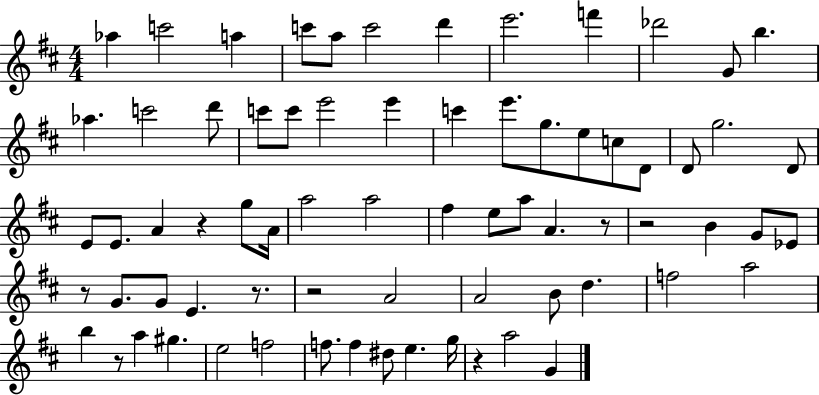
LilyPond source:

{
  \clef treble
  \numericTimeSignature
  \time 4/4
  \key d \major
  aes''4 c'''2 a''4 | c'''8 a''8 c'''2 d'''4 | e'''2. f'''4 | des'''2 g'8 b''4. | \break aes''4. c'''2 d'''8 | c'''8 c'''8 e'''2 e'''4 | c'''4 e'''8. g''8. e''8 c''8 d'8 | d'8 g''2. d'8 | \break e'8 e'8. a'4 r4 g''8 a'16 | a''2 a''2 | fis''4 e''8 a''8 a'4. r8 | r2 b'4 g'8 ees'8 | \break r8 g'8. g'8 e'4. r8. | r2 a'2 | a'2 b'8 d''4. | f''2 a''2 | \break b''4 r8 a''4 gis''4. | e''2 f''2 | f''8. f''4 dis''8 e''4. g''16 | r4 a''2 g'4 | \break \bar "|."
}